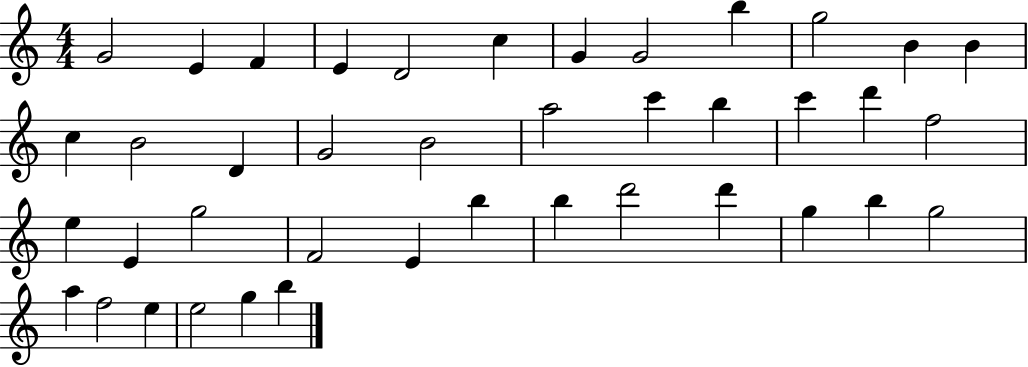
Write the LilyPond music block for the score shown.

{
  \clef treble
  \numericTimeSignature
  \time 4/4
  \key c \major
  g'2 e'4 f'4 | e'4 d'2 c''4 | g'4 g'2 b''4 | g''2 b'4 b'4 | \break c''4 b'2 d'4 | g'2 b'2 | a''2 c'''4 b''4 | c'''4 d'''4 f''2 | \break e''4 e'4 g''2 | f'2 e'4 b''4 | b''4 d'''2 d'''4 | g''4 b''4 g''2 | \break a''4 f''2 e''4 | e''2 g''4 b''4 | \bar "|."
}